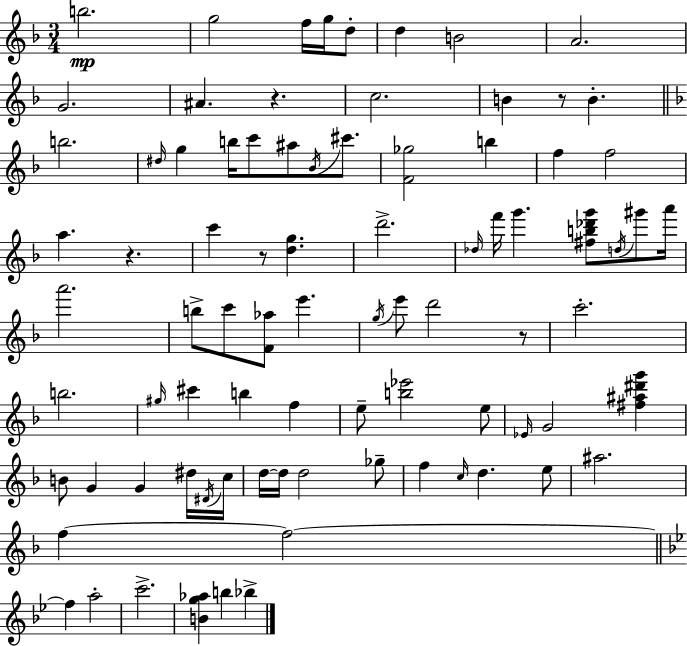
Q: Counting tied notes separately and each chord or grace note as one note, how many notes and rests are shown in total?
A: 84